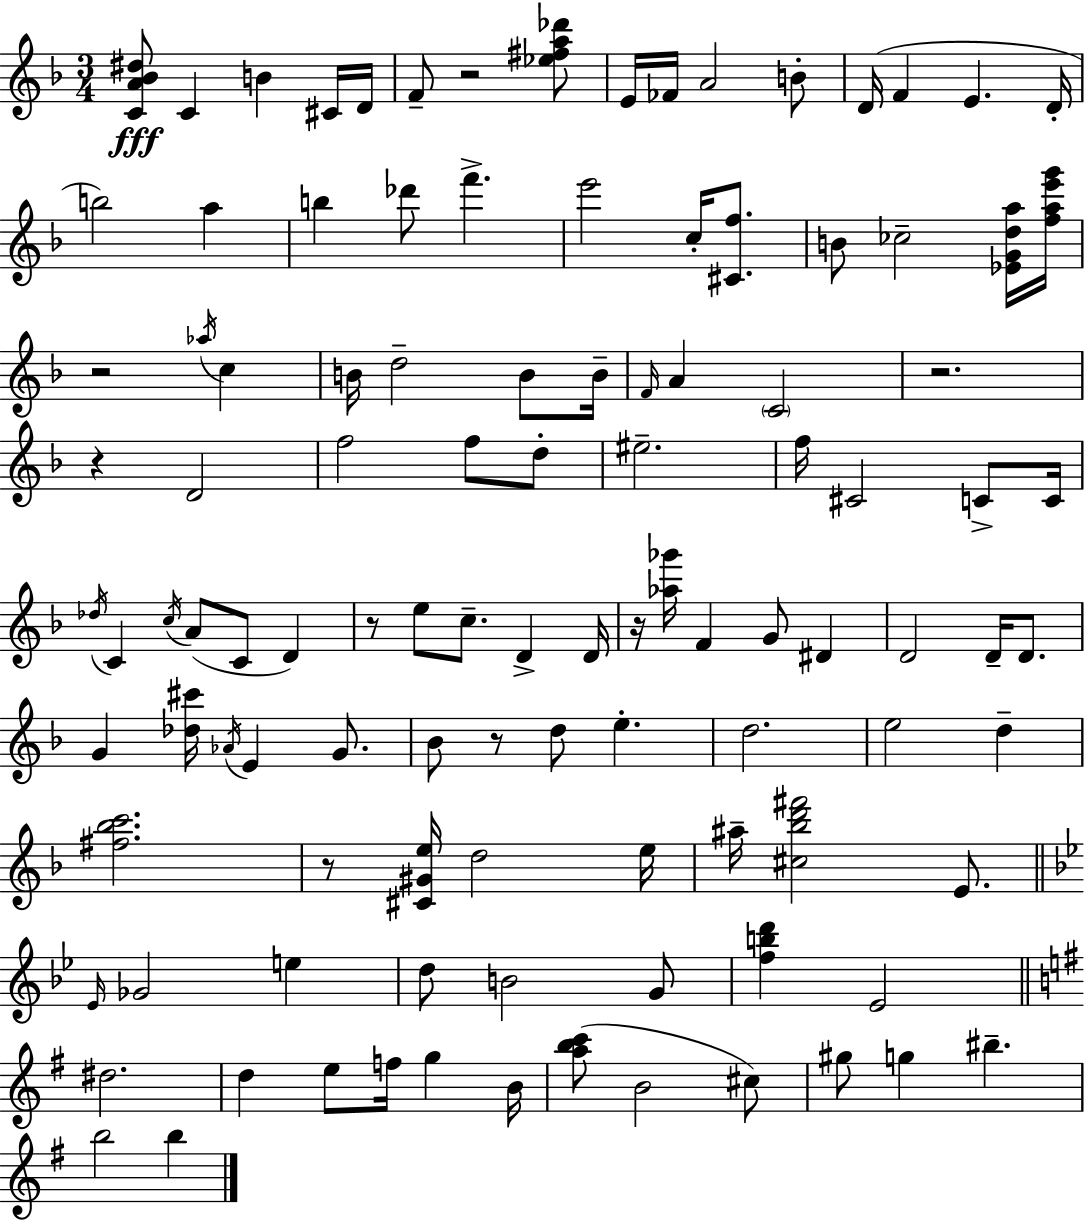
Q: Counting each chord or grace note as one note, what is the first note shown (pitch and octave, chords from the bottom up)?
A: [C4,A4,Bb4,D#5]